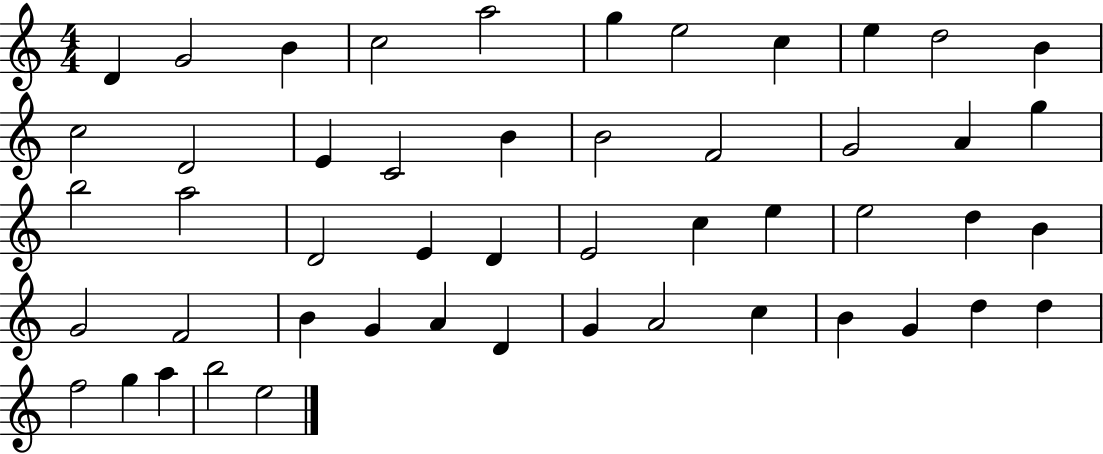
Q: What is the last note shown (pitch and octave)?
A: E5